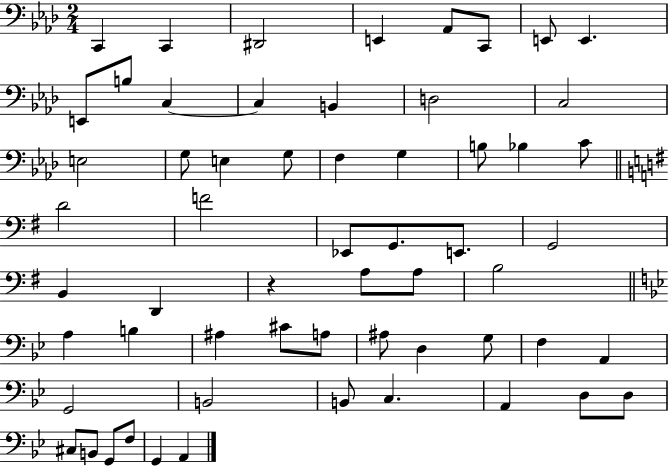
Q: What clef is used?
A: bass